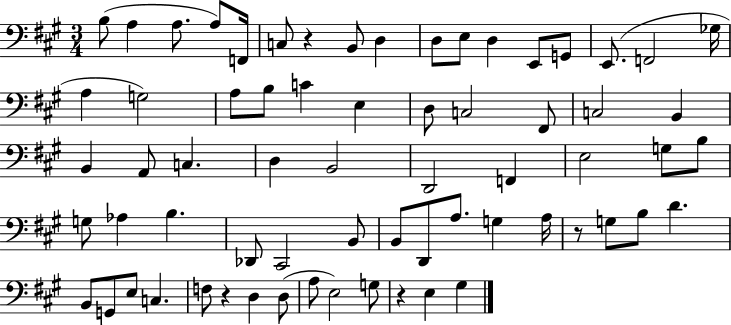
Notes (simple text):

B3/e A3/q A3/e. A3/e F2/s C3/e R/q B2/e D3/q D3/e E3/e D3/q E2/e G2/e E2/e. F2/h Gb3/s A3/q G3/h A3/e B3/e C4/q E3/q D3/e C3/h F#2/e C3/h B2/q B2/q A2/e C3/q. D3/q B2/h D2/h F2/q E3/h G3/e B3/e G3/e Ab3/q B3/q. Db2/e C#2/h B2/e B2/e D2/e A3/e. G3/q A3/s R/e G3/e B3/e D4/q. B2/e G2/e E3/e C3/q. F3/e R/q D3/q D3/e A3/e E3/h G3/e R/q E3/q G#3/q